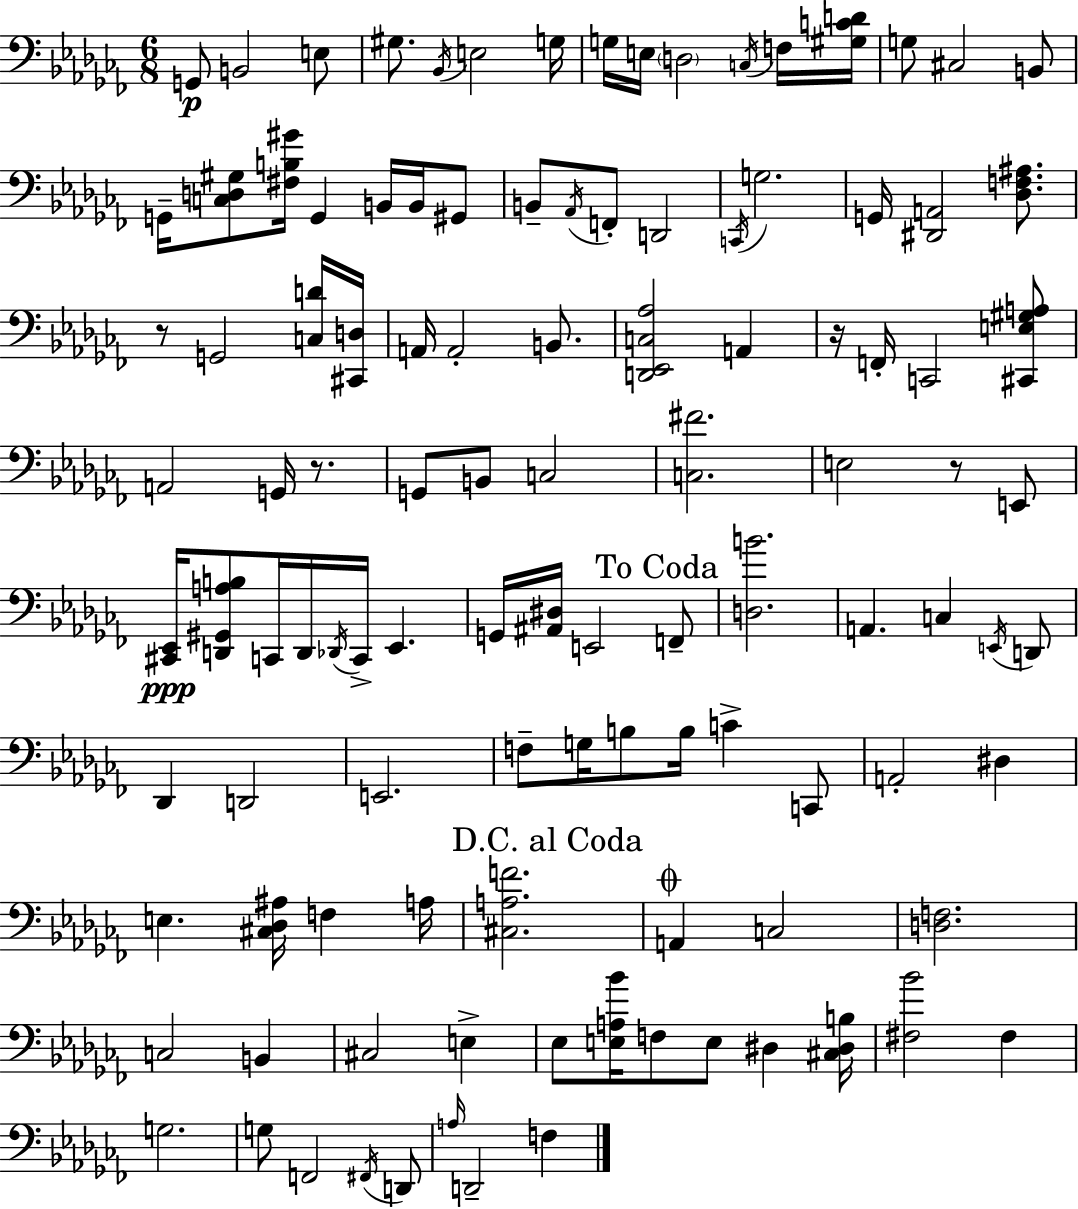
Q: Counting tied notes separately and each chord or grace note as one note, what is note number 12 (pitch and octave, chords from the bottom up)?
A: F3